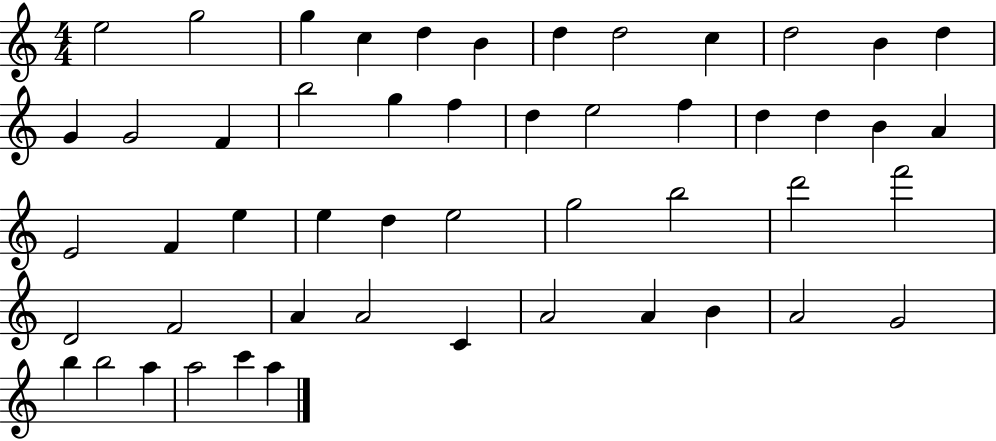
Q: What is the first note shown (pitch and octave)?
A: E5